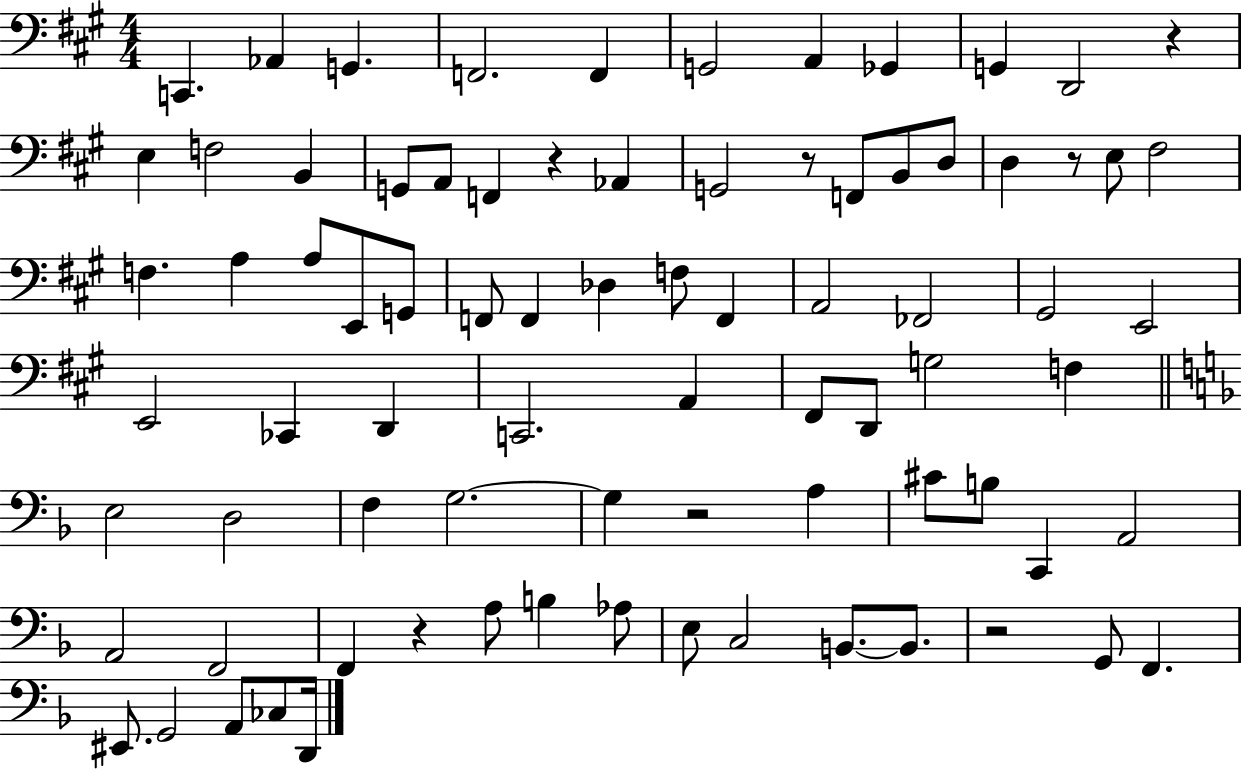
{
  \clef bass
  \numericTimeSignature
  \time 4/4
  \key a \major
  c,4. aes,4 g,4. | f,2. f,4 | g,2 a,4 ges,4 | g,4 d,2 r4 | \break e4 f2 b,4 | g,8 a,8 f,4 r4 aes,4 | g,2 r8 f,8 b,8 d8 | d4 r8 e8 fis2 | \break f4. a4 a8 e,8 g,8 | f,8 f,4 des4 f8 f,4 | a,2 fes,2 | gis,2 e,2 | \break e,2 ces,4 d,4 | c,2. a,4 | fis,8 d,8 g2 f4 | \bar "||" \break \key f \major e2 d2 | f4 g2.~ | g4 r2 a4 | cis'8 b8 c,4 a,2 | \break a,2 f,2 | f,4 r4 a8 b4 aes8 | e8 c2 b,8.~ b,8. | r2 g,8 f,4. | \break eis,8. g,2 a,8 ces8 d,16 | \bar "|."
}